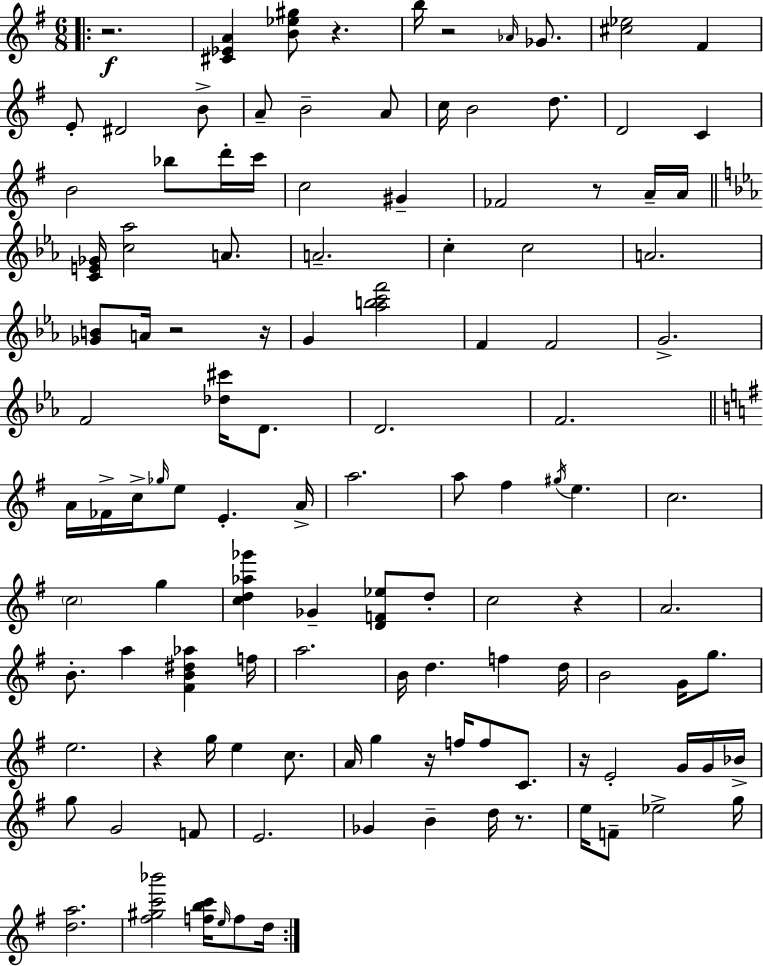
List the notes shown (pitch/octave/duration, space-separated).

R/h. [C#4,Eb4,A4]/q [B4,Eb5,G#5]/e R/q. B5/s R/h {Ab4/s} Gb4/e. [C#5,Eb5]/h F#4/q E4/e D#4/h B4/e A4/e B4/h A4/e C5/s B4/h D5/e. D4/h C4/q B4/h Bb5/e D6/s C6/s C5/h G#4/q Fb4/h R/e A4/s A4/s [C4,E4,Gb4]/s [C5,Ab5]/h A4/e. A4/h. C5/q C5/h A4/h. [Gb4,B4]/e A4/s R/h R/s G4/q [Ab5,B5,C6,F6]/h F4/q F4/h G4/h. F4/h [Db5,C#6]/s D4/e. D4/h. F4/h. A4/s Fb4/s C5/s {Gb5/s} E5/e E4/q. A4/s A5/h. A5/e F#5/q {G#5/s} E5/q. C5/h. C5/h G5/q [C5,D5,Ab5,Gb6]/q Gb4/q [D4,F4,Eb5]/e D5/e C5/h R/q A4/h. B4/e. A5/q [F#4,B4,D#5,Ab5]/q F5/s A5/h. B4/s D5/q. F5/q D5/s B4/h G4/s G5/e. E5/h. R/q G5/s E5/q C5/e. A4/s G5/q R/s F5/s F5/e C4/e. R/s E4/h G4/s G4/s Bb4/s G5/e G4/h F4/e E4/h. Gb4/q B4/q D5/s R/e. E5/s F4/e Eb5/h G5/s [D5,A5]/h. [F#5,G#5,C6,Bb6]/h [F5,B5,C6]/s {E5/s} F5/e D5/s